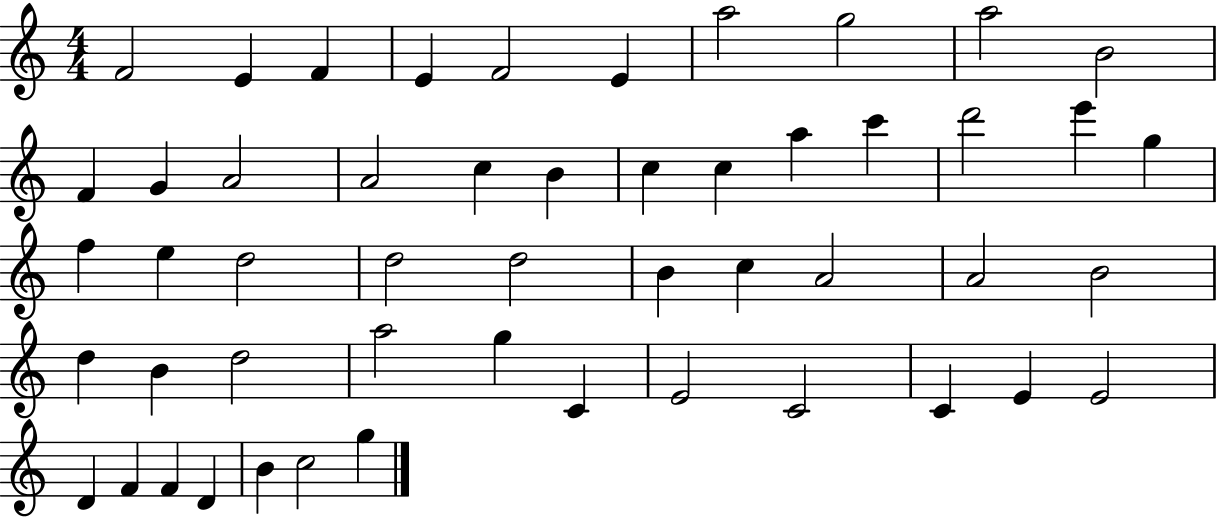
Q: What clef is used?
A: treble